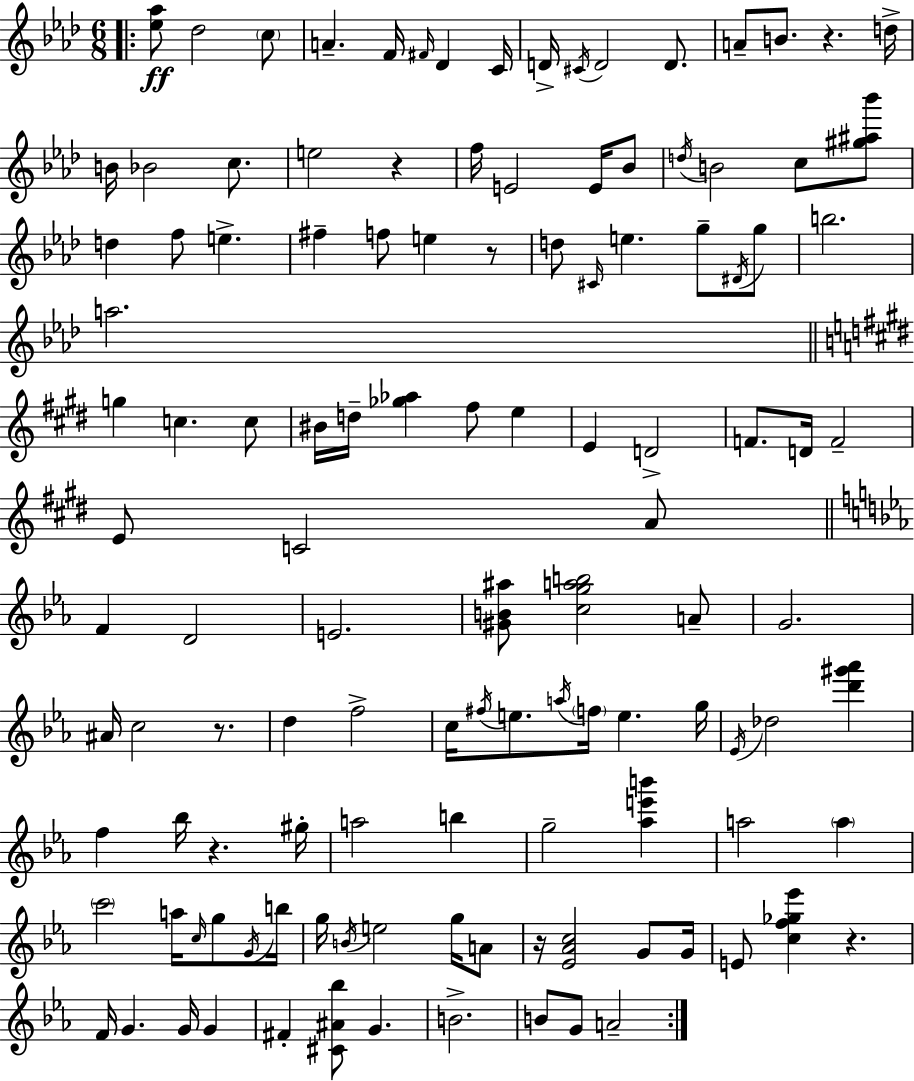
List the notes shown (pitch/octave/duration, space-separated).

[Eb5,Ab5]/e Db5/h C5/e A4/q. F4/s {F#4/s} Db4/q C4/s D4/s {C#4/s} D4/h D4/e. A4/e B4/e. R/q. D5/s B4/s Bb4/h C5/e. E5/h R/q F5/s E4/h E4/s Bb4/e {D5/s} B4/h C5/e [G#5,A#5,Bb6]/e D5/q F5/e E5/q. F#5/q F5/e E5/q R/e D5/e {C#4/s} E5/q. G5/e {D#4/s} G5/e B5/h. A5/h. G5/q C5/q. C5/e B#4/s D5/s [Gb5,Ab5]/q F#5/e E5/q E4/q D4/h F4/e. D4/s F4/h E4/e C4/h A4/e F4/q D4/h E4/h. [G#4,B4,A#5]/e [C5,G5,A5,B5]/h A4/e G4/h. A#4/s C5/h R/e. D5/q F5/h C5/s {F#5/s} E5/e. {A5/s} F5/s E5/q. G5/s {Eb4/s} Db5/h [D6,G#6,Ab6]/q F5/q Bb5/s R/q. G#5/s A5/h B5/q G5/h [Ab5,E6,B6]/q A5/h A5/q C6/h A5/s {C5/s} G5/e {G4/s} B5/s G5/s {B4/s} E5/h G5/s A4/e R/s [Eb4,Ab4,C5]/h G4/e G4/s E4/e [C5,F5,Gb5,Eb6]/q R/q. F4/s G4/q. G4/s G4/q F#4/q [C#4,A#4,Bb5]/e G4/q. B4/h. B4/e G4/e A4/h